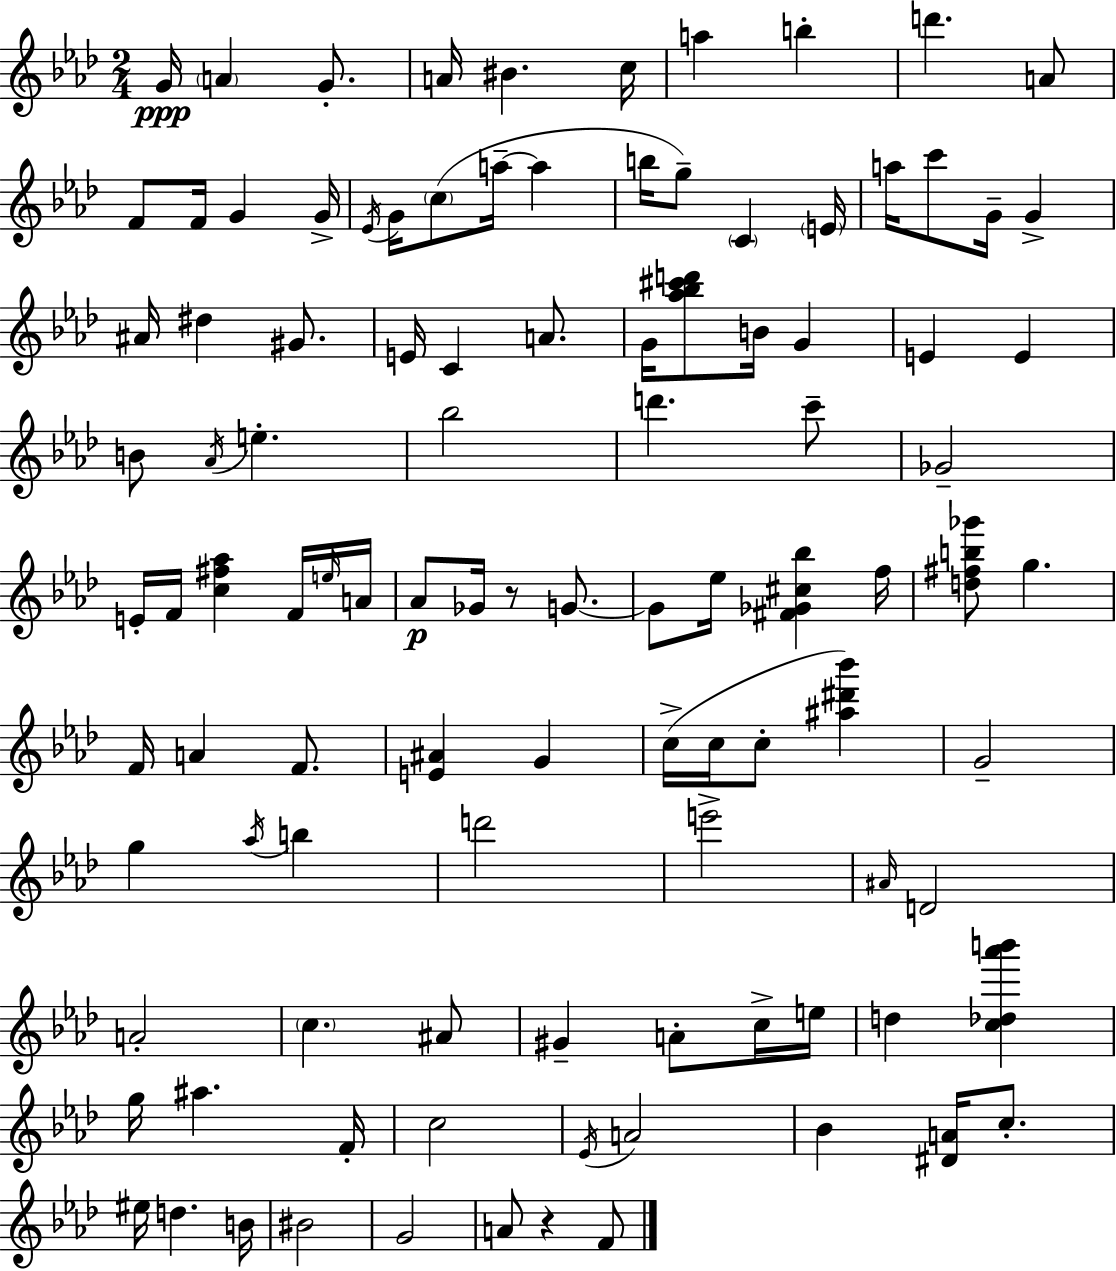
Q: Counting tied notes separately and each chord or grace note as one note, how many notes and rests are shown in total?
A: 105